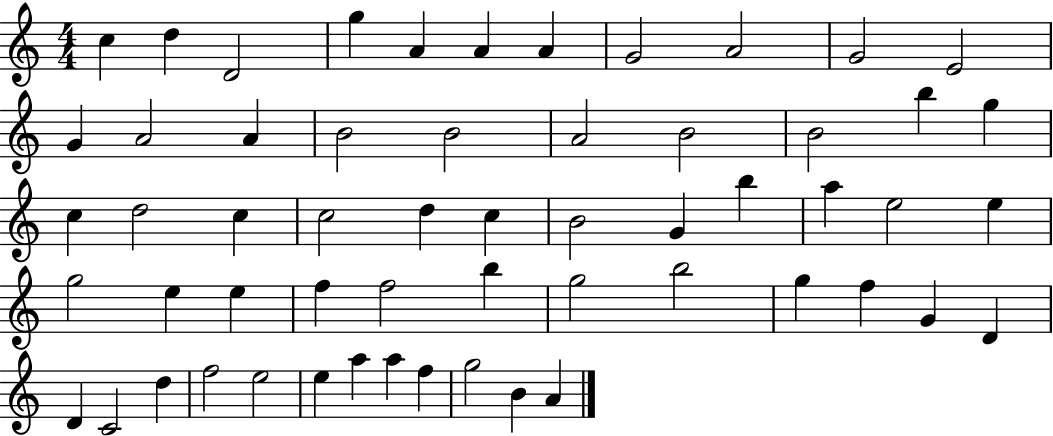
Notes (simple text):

C5/q D5/q D4/h G5/q A4/q A4/q A4/q G4/h A4/h G4/h E4/h G4/q A4/h A4/q B4/h B4/h A4/h B4/h B4/h B5/q G5/q C5/q D5/h C5/q C5/h D5/q C5/q B4/h G4/q B5/q A5/q E5/h E5/q G5/h E5/q E5/q F5/q F5/h B5/q G5/h B5/h G5/q F5/q G4/q D4/q D4/q C4/h D5/q F5/h E5/h E5/q A5/q A5/q F5/q G5/h B4/q A4/q